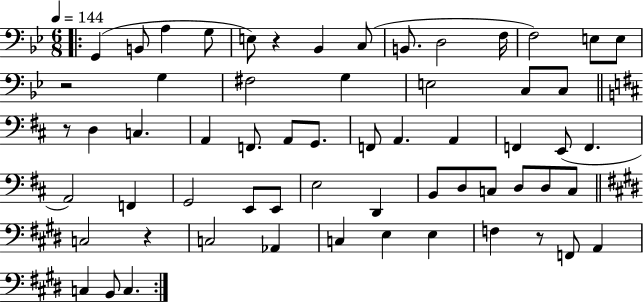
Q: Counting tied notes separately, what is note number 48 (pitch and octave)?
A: C3